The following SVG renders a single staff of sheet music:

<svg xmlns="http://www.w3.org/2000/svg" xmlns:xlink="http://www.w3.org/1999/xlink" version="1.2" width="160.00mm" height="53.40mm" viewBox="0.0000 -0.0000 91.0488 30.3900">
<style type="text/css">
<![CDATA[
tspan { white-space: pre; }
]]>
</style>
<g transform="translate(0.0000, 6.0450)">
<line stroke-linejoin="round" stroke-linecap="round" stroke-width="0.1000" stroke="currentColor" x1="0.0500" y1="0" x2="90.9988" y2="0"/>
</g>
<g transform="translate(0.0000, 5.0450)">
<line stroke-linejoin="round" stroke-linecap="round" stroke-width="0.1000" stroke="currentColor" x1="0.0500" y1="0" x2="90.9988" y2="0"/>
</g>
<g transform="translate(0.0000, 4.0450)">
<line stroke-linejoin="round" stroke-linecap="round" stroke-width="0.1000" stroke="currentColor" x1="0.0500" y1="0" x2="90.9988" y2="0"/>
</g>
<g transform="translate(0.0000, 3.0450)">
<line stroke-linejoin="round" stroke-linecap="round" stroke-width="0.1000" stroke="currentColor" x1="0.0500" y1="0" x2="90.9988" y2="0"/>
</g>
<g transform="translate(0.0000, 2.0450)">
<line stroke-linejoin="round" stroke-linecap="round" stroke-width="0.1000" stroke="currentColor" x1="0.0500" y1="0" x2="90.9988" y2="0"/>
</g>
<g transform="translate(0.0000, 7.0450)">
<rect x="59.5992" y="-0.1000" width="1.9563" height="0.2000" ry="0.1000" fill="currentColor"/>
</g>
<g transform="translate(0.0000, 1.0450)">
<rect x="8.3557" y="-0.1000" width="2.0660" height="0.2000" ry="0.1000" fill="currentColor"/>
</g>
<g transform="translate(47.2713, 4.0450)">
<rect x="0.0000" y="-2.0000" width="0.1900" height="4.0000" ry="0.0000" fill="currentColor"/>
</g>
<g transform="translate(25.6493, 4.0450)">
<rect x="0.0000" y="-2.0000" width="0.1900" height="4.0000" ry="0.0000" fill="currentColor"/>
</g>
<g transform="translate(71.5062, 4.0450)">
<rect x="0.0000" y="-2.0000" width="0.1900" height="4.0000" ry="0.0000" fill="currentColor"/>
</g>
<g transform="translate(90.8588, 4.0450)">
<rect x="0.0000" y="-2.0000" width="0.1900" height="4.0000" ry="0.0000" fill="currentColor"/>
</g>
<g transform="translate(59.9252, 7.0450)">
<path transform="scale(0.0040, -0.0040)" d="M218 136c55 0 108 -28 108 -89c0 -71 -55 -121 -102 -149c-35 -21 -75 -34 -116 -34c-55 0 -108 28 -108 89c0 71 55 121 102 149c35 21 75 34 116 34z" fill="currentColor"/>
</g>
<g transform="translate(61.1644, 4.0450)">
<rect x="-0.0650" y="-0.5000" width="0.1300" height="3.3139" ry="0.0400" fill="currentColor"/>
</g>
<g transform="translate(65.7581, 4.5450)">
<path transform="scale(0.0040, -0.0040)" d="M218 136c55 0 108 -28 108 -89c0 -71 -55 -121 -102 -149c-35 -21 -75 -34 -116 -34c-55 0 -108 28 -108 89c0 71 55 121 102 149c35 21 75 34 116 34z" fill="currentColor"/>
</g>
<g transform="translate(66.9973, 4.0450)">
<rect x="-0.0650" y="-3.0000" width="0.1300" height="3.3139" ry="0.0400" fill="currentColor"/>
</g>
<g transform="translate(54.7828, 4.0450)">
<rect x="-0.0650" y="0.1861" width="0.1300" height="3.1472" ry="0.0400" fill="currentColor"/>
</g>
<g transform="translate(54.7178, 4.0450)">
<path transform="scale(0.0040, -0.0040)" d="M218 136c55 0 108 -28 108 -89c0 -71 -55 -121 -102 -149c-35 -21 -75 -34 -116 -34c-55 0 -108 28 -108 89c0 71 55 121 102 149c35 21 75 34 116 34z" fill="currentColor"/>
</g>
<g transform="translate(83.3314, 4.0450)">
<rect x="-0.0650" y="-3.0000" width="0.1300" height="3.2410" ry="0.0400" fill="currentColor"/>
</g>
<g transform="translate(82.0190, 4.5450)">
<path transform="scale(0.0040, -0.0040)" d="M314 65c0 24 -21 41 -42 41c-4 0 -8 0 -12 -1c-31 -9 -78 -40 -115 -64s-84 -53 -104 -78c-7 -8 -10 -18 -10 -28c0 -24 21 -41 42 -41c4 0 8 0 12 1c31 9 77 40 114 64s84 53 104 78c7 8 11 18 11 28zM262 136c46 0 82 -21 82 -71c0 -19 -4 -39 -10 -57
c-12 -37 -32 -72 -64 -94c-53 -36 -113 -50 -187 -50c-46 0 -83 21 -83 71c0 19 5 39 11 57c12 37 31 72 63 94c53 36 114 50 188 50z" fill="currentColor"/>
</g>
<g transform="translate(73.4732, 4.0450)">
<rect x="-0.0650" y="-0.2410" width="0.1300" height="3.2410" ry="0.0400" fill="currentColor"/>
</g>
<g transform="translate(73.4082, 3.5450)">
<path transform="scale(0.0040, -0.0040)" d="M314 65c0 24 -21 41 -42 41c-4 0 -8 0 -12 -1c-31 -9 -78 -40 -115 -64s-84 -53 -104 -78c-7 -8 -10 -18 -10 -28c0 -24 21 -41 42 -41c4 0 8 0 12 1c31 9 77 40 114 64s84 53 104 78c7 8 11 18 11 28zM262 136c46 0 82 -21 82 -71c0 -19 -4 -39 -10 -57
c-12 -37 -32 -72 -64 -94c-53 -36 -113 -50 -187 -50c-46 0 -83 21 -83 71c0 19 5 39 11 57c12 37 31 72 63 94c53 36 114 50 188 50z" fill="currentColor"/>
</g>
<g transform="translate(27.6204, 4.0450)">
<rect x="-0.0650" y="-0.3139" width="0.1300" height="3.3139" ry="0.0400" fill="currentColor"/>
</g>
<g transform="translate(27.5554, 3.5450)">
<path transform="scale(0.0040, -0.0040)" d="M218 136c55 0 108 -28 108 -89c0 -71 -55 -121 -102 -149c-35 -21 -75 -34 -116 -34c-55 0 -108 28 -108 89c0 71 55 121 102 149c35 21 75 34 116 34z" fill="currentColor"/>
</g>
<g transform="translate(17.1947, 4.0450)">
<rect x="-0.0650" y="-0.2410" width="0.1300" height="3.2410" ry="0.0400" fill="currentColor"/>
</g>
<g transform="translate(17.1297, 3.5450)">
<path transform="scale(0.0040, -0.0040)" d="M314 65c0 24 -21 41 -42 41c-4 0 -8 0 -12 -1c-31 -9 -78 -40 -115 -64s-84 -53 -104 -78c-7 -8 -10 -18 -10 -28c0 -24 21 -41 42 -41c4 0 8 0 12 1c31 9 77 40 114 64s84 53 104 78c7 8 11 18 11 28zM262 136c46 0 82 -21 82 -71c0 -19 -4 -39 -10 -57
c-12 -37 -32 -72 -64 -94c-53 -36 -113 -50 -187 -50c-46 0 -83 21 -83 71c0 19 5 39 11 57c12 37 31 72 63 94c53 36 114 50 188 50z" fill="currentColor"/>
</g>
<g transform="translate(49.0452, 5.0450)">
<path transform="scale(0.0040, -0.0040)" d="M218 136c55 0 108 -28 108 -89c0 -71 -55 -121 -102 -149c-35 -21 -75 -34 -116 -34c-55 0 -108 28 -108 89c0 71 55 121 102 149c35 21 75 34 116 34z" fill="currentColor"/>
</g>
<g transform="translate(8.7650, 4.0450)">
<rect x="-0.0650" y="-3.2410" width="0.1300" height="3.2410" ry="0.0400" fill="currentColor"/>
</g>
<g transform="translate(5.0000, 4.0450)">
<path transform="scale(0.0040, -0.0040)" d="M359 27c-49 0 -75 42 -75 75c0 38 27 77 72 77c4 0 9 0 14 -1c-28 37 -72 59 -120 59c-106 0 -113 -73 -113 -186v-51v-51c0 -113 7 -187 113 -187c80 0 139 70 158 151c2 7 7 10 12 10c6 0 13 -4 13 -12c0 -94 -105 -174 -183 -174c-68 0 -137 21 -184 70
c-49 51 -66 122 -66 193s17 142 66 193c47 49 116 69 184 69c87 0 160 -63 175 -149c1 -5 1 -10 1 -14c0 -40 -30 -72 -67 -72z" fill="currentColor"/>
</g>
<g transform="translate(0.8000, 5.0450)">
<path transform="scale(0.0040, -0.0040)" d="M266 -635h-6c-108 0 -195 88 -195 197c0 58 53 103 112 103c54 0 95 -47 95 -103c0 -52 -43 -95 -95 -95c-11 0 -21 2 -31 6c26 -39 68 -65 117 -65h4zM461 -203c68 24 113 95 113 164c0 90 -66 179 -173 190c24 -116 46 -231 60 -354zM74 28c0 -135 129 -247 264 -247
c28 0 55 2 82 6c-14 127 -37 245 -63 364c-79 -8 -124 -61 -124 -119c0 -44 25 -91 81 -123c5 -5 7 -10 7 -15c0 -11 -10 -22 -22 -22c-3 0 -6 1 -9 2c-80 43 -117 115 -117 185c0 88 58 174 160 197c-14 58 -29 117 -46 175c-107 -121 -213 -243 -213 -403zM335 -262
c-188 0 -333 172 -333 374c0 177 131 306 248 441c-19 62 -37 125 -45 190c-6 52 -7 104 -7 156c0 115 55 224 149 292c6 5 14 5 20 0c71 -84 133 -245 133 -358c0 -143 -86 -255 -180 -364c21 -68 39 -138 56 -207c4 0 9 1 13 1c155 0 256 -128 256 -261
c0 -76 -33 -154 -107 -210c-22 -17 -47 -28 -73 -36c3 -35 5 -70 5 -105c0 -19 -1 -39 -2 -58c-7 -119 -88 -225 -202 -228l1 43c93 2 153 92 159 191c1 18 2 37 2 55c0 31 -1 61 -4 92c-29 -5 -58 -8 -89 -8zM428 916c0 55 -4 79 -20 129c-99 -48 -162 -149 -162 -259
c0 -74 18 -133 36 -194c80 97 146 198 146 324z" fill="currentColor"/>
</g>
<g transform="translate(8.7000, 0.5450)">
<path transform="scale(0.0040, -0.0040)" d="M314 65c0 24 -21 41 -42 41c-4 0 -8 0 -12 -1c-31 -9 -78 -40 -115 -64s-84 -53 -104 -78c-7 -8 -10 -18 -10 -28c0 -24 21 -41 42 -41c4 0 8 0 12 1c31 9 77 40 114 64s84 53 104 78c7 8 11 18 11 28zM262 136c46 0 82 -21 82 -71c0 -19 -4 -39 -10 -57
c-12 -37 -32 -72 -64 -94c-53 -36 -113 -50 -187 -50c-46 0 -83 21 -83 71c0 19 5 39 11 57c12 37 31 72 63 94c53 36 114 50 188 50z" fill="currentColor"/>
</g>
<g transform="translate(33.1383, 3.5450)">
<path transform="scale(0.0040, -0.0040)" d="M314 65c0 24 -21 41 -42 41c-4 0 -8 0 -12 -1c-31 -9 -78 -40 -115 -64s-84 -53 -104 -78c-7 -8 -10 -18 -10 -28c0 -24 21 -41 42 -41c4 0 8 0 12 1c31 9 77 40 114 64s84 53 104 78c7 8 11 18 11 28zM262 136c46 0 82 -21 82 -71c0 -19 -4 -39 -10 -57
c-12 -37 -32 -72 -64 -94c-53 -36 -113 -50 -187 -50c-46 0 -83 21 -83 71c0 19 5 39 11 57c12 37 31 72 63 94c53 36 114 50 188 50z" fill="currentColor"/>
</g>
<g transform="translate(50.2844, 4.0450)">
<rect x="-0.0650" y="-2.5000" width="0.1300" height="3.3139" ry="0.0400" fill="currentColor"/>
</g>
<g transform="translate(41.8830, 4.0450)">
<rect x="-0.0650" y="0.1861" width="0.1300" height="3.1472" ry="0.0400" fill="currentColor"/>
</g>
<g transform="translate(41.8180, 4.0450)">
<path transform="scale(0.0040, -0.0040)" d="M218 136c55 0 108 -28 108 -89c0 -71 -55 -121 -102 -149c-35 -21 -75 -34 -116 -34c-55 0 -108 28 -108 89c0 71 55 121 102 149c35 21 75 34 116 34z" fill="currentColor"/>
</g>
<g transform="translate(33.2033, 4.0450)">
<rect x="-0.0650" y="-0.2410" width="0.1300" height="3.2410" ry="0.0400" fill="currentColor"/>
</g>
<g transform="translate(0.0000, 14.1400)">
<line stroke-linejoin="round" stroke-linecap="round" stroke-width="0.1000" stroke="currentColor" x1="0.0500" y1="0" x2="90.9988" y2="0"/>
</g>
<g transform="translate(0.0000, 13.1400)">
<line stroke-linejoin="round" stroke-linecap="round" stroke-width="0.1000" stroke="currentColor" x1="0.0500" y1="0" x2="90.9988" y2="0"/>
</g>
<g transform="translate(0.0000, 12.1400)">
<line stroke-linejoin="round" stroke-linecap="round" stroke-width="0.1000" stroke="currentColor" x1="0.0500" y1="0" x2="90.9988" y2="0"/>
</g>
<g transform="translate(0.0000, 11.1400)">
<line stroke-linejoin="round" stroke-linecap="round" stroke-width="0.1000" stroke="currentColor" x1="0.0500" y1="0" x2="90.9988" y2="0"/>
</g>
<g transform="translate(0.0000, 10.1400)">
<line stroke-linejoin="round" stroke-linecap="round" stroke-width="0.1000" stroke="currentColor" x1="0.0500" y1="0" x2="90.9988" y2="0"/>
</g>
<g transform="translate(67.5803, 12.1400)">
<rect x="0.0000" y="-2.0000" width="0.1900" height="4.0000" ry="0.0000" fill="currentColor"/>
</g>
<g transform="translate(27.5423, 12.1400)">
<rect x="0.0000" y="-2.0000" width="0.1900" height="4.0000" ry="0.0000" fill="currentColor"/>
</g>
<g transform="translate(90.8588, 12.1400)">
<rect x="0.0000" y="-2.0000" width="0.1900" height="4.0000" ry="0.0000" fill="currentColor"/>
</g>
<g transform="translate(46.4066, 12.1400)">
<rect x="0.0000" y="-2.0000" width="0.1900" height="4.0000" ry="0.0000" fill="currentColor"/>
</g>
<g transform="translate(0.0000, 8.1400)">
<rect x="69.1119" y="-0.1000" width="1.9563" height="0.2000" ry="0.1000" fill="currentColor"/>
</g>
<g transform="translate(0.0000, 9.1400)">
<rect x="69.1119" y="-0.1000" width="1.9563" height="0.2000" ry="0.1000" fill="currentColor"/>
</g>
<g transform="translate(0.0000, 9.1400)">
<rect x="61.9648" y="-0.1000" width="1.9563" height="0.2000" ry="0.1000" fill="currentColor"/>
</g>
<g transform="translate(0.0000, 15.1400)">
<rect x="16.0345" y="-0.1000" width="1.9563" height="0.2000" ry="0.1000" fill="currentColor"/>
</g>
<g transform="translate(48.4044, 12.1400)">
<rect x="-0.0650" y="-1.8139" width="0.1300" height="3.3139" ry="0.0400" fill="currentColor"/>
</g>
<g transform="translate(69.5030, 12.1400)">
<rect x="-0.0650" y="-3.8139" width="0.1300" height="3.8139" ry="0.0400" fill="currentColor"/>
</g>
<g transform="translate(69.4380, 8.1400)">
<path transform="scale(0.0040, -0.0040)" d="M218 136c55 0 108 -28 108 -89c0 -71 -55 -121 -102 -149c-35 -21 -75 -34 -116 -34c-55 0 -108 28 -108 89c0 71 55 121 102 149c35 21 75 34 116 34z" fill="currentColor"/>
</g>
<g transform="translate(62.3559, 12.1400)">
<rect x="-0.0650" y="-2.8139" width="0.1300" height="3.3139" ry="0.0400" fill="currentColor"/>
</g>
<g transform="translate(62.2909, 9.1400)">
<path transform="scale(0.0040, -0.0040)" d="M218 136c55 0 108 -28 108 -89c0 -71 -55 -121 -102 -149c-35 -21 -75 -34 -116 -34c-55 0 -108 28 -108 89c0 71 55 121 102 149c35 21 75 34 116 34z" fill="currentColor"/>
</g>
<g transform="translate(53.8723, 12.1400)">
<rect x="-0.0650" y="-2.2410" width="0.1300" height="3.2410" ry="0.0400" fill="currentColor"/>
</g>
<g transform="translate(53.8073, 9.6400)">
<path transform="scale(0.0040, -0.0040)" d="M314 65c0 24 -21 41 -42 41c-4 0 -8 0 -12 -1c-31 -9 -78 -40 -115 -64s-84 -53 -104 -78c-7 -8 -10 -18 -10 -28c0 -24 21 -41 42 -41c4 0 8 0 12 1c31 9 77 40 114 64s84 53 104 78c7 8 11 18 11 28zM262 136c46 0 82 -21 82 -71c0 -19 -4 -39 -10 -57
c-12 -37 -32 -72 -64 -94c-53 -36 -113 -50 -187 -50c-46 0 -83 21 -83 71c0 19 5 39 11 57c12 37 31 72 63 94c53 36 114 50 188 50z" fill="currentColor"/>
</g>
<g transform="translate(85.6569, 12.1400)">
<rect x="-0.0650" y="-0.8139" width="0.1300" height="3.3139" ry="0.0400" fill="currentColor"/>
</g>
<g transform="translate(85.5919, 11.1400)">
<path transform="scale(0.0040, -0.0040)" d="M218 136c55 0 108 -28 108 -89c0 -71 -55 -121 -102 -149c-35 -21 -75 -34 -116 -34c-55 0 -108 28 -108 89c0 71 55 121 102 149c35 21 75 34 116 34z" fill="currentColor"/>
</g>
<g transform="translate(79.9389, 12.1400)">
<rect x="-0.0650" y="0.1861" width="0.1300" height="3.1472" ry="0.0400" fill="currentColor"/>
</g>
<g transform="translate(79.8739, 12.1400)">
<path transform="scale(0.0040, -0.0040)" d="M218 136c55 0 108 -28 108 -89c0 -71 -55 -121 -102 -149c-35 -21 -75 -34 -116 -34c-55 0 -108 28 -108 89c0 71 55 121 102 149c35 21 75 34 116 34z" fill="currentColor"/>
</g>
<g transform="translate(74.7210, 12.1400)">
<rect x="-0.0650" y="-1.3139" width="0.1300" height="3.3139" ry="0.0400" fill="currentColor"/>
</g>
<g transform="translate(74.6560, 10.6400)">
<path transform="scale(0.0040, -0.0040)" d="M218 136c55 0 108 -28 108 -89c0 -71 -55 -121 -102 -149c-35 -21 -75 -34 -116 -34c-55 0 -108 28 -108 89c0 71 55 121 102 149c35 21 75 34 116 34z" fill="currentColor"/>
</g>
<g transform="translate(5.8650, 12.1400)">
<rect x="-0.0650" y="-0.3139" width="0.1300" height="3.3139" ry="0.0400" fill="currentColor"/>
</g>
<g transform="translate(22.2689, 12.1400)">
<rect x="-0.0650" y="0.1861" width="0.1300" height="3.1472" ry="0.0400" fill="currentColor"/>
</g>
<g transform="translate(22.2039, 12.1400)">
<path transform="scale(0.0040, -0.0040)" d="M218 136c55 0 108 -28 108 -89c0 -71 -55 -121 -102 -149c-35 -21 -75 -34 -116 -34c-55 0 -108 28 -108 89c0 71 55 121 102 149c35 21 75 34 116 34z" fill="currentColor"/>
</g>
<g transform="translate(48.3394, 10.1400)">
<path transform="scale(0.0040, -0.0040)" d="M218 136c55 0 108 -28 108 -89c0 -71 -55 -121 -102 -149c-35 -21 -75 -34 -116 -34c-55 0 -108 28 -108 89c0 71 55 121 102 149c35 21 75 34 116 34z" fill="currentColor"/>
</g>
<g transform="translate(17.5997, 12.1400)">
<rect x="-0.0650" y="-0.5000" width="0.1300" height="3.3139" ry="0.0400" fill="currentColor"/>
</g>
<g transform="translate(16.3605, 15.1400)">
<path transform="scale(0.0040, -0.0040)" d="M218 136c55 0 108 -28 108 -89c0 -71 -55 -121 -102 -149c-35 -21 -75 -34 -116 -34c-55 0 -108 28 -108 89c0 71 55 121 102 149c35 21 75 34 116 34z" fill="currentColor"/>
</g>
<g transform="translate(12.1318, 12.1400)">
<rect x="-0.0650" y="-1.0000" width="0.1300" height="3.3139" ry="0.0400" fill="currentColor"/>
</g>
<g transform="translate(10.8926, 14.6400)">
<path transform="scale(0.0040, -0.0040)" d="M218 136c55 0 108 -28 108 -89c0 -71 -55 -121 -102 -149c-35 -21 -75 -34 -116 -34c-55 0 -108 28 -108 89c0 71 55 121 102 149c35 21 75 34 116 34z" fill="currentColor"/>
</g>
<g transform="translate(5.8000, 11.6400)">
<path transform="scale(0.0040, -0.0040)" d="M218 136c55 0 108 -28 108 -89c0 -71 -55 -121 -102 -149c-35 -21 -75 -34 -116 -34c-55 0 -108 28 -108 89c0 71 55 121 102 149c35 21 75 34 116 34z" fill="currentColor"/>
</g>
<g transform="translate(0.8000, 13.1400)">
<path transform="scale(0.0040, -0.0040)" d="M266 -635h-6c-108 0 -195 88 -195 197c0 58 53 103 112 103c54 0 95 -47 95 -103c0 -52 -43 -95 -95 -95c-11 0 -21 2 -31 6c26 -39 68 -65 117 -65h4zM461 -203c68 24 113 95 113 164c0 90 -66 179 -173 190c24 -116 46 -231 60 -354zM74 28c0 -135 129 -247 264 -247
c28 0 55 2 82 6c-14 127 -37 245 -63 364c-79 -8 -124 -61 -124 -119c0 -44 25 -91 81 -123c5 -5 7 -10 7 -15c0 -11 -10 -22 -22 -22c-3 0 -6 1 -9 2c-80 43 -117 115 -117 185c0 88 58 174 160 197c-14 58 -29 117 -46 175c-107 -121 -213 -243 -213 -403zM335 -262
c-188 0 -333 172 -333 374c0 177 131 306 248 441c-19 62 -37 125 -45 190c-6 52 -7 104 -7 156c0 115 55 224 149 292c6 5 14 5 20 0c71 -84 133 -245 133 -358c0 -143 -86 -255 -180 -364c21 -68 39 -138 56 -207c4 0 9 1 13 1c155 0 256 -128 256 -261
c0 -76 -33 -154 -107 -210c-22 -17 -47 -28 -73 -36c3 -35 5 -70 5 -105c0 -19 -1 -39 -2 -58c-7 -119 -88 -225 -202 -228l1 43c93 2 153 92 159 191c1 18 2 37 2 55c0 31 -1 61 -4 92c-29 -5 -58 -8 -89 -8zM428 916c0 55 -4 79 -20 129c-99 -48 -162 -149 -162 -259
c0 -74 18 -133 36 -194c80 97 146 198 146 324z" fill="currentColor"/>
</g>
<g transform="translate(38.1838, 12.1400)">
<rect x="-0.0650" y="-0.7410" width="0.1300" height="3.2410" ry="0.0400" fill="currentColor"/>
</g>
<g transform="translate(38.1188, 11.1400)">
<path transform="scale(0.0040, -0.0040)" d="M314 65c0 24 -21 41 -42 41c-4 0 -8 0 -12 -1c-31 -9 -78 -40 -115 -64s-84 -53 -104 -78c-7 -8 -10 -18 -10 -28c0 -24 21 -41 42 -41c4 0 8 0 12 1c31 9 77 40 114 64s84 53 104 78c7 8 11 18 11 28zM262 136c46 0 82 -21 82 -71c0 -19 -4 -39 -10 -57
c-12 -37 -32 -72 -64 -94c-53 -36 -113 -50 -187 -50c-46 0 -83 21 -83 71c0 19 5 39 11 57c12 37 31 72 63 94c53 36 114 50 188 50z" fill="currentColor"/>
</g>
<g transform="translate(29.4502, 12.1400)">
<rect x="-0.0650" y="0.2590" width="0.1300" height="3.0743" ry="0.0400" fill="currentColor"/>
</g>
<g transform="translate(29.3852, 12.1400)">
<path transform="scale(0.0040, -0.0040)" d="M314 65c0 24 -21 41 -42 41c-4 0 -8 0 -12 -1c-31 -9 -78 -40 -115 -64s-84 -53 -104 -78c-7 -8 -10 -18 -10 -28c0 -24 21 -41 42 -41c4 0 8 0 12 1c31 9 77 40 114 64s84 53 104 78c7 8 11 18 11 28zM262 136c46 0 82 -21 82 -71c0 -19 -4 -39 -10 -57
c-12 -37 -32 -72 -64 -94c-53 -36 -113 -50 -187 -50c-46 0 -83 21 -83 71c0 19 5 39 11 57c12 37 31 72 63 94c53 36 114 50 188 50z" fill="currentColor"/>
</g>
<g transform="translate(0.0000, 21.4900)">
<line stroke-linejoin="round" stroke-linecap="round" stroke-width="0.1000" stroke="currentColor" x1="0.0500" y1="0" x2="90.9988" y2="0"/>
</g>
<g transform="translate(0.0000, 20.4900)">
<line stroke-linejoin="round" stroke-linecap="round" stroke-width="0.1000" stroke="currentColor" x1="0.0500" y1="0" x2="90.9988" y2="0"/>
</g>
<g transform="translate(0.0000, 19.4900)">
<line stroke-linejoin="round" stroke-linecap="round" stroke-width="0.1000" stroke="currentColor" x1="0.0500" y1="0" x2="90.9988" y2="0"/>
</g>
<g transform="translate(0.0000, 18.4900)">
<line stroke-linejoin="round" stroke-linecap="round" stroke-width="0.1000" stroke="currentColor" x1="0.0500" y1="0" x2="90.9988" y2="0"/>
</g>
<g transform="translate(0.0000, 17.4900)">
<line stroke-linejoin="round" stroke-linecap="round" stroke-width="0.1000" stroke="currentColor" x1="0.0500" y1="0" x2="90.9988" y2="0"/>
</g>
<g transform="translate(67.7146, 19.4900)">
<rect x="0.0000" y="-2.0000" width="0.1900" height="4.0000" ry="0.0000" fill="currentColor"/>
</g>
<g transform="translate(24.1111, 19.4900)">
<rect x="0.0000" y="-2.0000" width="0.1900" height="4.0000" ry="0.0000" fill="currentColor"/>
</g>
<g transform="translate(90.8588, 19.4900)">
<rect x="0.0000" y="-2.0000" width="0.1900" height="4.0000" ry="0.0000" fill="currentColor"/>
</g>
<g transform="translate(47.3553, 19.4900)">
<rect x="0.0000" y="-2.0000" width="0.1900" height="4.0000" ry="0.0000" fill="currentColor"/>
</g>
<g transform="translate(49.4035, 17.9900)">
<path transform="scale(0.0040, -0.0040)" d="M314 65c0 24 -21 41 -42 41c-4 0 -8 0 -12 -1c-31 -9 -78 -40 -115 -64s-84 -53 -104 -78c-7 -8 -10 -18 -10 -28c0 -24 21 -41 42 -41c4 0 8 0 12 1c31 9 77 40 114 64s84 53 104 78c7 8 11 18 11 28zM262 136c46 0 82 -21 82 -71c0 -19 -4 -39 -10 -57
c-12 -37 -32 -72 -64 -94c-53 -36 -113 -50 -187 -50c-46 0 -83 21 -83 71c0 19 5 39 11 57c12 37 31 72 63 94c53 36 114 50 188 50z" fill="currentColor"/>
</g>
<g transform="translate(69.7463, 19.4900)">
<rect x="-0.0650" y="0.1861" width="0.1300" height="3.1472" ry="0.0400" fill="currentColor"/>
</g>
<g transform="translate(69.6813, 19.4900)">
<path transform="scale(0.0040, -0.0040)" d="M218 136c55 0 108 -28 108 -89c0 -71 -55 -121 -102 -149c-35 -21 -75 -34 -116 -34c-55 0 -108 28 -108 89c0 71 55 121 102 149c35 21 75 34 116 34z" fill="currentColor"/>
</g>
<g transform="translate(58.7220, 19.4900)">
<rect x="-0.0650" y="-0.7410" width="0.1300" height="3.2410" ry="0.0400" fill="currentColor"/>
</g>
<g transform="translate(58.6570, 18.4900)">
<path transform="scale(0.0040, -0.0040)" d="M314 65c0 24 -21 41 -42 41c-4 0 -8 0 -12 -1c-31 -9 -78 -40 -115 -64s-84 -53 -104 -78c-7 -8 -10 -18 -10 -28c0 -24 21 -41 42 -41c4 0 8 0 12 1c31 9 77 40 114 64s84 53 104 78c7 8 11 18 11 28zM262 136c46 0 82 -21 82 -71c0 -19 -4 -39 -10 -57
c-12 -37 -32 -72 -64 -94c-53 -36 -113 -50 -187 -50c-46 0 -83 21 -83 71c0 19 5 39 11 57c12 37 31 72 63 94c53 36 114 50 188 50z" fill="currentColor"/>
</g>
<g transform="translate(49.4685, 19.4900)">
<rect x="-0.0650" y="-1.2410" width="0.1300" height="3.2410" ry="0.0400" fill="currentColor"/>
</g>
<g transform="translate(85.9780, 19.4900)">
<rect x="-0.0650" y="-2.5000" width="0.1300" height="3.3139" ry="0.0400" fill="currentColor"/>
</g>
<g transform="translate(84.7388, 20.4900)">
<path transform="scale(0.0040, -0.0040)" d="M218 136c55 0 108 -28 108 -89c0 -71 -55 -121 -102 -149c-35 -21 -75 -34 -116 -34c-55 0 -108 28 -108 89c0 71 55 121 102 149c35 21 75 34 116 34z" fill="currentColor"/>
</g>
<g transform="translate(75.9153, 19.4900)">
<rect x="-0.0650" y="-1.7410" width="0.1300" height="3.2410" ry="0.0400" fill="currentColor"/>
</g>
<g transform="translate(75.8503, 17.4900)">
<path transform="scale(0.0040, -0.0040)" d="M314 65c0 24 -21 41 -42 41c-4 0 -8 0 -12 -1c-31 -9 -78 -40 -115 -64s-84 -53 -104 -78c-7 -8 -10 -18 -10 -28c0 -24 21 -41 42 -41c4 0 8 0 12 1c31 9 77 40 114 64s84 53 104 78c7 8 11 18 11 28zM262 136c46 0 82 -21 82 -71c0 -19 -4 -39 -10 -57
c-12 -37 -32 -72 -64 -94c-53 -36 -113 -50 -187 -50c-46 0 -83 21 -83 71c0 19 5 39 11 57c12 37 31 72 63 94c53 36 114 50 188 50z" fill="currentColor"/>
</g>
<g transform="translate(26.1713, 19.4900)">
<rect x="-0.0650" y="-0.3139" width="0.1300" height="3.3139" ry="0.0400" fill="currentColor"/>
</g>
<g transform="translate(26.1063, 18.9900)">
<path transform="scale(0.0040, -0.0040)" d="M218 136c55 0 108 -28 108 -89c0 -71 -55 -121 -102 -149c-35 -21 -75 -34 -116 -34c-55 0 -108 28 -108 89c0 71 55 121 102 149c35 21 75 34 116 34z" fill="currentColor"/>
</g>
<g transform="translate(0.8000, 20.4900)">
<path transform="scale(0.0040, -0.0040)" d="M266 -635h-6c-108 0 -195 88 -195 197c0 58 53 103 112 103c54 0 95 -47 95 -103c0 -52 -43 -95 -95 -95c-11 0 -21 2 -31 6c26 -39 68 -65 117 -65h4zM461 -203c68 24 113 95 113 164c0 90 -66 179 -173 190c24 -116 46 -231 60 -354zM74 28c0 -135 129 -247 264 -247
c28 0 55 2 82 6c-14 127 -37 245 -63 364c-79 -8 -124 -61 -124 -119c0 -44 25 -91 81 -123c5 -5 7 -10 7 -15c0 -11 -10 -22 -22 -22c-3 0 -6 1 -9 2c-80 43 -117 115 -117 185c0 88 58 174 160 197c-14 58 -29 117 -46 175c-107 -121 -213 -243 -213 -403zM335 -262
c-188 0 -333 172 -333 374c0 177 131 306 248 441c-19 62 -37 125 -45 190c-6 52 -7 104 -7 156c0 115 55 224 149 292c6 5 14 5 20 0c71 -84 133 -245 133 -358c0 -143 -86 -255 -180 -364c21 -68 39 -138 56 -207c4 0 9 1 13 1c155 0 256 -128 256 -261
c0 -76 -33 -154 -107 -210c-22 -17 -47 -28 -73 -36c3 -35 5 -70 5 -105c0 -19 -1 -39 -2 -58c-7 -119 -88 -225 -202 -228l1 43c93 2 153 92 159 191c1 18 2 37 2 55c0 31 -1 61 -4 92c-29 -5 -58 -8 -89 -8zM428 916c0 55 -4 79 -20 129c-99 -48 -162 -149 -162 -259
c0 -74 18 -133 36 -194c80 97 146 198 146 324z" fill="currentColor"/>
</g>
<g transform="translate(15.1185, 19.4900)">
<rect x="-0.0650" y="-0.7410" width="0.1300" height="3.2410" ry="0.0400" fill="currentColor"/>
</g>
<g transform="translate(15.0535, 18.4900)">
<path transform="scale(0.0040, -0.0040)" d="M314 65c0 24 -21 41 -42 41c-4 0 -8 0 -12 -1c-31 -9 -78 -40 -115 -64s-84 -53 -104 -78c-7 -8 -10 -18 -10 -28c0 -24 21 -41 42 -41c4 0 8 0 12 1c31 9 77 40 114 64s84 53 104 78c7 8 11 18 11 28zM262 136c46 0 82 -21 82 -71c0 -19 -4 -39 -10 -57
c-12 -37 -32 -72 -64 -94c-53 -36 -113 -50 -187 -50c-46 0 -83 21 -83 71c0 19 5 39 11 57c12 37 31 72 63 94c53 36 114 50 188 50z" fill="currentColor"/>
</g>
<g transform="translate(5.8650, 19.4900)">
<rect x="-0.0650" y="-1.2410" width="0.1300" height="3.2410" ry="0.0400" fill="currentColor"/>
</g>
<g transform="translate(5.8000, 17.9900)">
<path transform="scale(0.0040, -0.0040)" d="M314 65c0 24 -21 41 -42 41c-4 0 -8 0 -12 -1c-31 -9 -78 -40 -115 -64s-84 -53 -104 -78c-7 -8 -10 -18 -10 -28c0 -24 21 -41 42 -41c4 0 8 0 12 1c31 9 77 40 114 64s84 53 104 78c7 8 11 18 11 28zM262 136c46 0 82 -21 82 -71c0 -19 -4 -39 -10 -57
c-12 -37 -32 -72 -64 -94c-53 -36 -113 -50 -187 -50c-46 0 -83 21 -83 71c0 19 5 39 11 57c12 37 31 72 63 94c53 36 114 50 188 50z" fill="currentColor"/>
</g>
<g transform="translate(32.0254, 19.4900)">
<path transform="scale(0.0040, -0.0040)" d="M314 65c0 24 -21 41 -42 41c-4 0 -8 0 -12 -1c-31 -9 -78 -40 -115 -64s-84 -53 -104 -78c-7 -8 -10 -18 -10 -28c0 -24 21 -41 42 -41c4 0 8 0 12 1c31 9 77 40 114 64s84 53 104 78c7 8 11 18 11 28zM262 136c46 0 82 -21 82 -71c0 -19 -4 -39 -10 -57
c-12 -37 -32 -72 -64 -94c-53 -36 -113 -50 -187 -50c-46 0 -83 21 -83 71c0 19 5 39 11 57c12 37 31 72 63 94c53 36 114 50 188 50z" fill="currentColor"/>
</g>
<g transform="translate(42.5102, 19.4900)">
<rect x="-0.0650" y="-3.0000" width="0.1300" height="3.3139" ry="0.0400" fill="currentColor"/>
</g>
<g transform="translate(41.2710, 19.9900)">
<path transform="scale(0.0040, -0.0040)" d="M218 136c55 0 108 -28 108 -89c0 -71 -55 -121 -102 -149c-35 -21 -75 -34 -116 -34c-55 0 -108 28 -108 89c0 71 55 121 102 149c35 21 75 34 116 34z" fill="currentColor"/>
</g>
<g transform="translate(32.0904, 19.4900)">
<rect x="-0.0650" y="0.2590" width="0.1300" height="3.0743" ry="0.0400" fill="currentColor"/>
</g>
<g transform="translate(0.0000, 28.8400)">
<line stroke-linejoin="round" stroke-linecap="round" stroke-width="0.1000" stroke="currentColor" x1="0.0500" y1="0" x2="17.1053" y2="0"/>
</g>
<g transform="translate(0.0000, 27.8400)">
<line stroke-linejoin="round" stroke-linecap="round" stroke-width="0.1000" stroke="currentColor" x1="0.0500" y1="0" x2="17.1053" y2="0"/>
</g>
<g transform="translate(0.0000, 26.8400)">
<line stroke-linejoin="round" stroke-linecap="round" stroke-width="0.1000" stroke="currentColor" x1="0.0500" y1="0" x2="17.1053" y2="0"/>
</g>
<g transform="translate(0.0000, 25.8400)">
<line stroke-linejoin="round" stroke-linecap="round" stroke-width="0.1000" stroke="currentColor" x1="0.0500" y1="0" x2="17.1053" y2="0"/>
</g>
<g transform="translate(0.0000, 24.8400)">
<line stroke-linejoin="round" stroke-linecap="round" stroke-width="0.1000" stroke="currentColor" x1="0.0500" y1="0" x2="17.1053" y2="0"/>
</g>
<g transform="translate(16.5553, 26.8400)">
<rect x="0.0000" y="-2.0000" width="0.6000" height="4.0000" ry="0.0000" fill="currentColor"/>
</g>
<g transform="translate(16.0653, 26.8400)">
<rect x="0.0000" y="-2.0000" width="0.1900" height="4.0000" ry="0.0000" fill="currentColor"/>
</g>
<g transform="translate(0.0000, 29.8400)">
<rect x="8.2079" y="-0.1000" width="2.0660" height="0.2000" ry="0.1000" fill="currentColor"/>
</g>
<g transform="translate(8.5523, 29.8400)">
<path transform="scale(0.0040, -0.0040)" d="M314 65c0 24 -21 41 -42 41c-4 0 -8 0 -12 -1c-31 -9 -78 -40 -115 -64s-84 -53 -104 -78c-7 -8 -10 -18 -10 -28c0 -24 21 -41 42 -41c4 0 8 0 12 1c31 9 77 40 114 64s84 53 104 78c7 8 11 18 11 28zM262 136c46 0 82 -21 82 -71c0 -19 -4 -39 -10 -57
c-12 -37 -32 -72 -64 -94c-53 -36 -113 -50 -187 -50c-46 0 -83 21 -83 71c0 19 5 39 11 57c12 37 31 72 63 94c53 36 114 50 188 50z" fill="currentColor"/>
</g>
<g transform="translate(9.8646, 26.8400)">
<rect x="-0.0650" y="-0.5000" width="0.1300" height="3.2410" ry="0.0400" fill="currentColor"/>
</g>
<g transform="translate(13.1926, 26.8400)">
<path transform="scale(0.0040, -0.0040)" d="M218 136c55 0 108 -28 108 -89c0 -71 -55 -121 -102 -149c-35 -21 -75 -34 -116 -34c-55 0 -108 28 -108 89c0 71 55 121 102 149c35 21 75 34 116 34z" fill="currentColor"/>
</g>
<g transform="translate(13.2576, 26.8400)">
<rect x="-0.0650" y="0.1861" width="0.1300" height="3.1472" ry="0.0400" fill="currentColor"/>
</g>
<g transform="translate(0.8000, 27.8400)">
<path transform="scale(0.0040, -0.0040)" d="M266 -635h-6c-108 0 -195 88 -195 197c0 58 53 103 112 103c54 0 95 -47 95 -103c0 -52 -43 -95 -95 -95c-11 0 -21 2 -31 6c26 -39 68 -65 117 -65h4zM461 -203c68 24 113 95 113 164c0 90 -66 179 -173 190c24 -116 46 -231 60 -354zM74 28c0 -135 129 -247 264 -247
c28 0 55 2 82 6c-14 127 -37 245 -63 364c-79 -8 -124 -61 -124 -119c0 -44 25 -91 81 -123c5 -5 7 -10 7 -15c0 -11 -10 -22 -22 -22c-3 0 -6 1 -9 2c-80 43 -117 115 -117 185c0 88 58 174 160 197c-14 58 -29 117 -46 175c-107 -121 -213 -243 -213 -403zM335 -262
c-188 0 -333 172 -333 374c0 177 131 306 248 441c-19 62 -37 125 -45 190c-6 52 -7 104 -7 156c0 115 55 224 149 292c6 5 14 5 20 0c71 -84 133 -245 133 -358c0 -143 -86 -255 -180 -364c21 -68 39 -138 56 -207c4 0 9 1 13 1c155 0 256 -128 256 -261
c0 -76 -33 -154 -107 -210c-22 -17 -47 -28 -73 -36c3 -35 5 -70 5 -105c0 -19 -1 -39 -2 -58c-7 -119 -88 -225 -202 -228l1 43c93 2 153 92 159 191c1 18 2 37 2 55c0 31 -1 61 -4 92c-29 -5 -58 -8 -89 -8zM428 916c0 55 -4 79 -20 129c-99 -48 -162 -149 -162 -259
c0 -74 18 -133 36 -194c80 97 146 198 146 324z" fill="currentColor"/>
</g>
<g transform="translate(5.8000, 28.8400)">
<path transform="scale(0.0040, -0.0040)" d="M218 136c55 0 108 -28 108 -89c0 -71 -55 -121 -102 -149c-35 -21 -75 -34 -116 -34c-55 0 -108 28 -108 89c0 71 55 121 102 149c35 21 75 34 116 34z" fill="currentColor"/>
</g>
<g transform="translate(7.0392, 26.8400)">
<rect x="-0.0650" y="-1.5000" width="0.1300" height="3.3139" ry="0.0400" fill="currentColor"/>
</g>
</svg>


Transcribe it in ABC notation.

X:1
T:
M:C
L:1/8
K:C
b4 c4 | c2 c4 B2 | G2 B2 C2 A2 | c4 A4 |
c2 D2 C2 B2 | B4 d4 | f2 g4 a2 | c'2 e2 B2 d2 |
e4 d4 | c2 B4 A2 | e4 d4 | B2 f4 G2 |
E2 C4 B2 |]